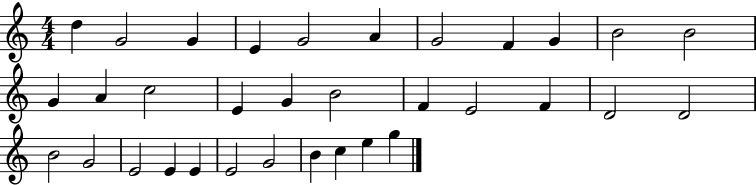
{
  \clef treble
  \numericTimeSignature
  \time 4/4
  \key c \major
  d''4 g'2 g'4 | e'4 g'2 a'4 | g'2 f'4 g'4 | b'2 b'2 | \break g'4 a'4 c''2 | e'4 g'4 b'2 | f'4 e'2 f'4 | d'2 d'2 | \break b'2 g'2 | e'2 e'4 e'4 | e'2 g'2 | b'4 c''4 e''4 g''4 | \break \bar "|."
}